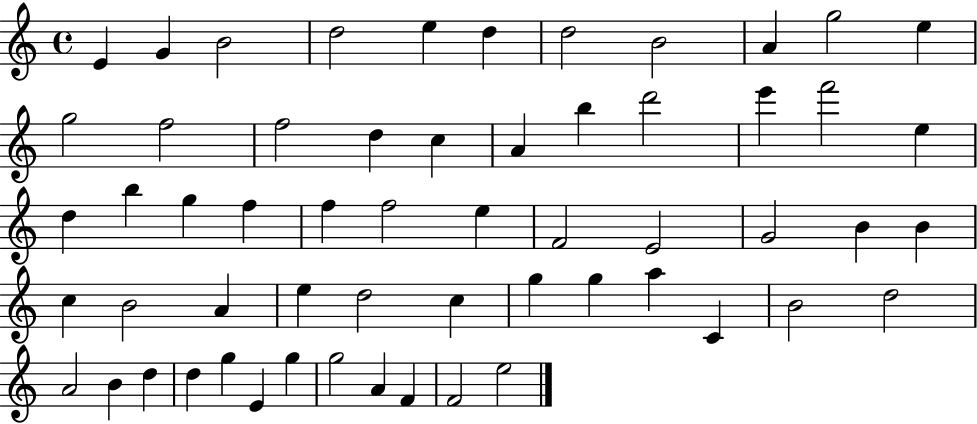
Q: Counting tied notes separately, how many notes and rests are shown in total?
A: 58